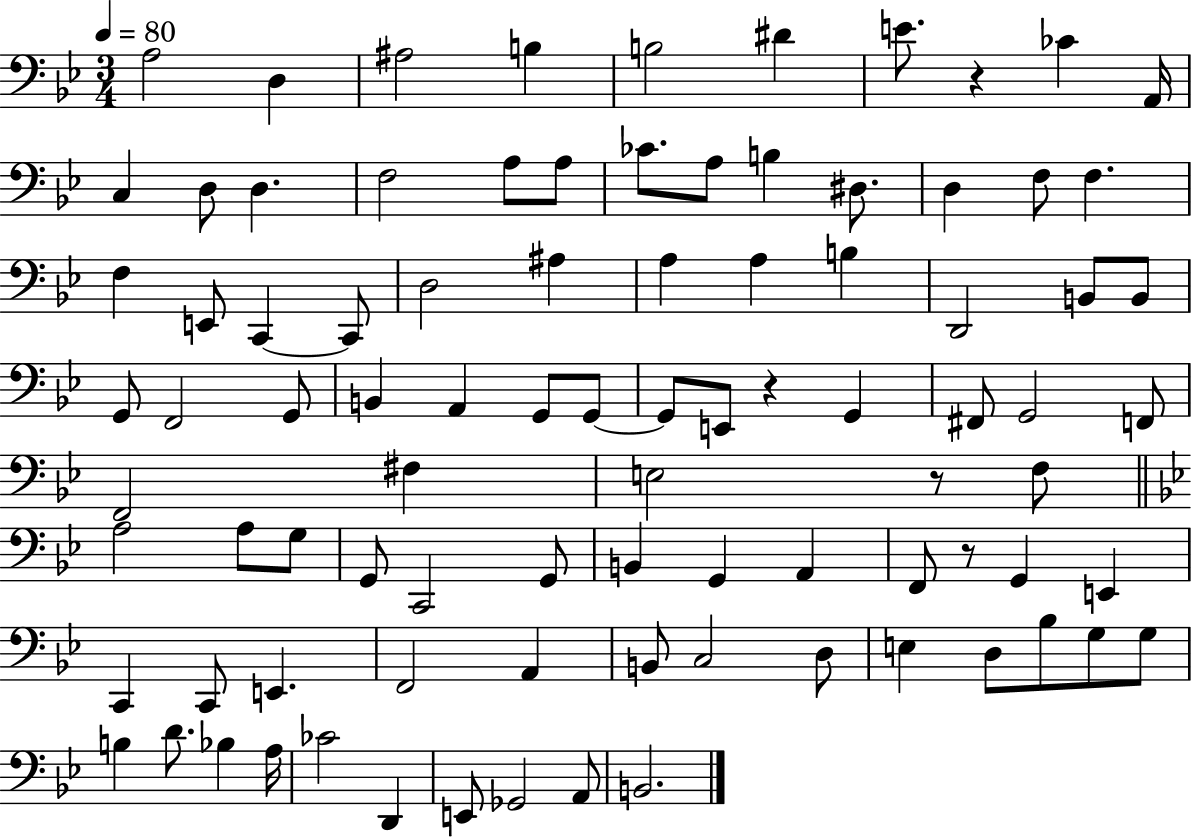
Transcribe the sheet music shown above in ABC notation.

X:1
T:
M:3/4
L:1/8
Q:1/4=80
K:Bb clef=bass
A,4 D,2 | ^A,4 =B,2 | =B,4 ^D2 | =E3/2 z2 _C2 A,,/2 |
C,2 D, D,3 | F,4 A, A, | _C3/2 A, =B,2 ^D,3/2 | D,2 F, F,3 |
F,2 =E,, C,,2- C,, | D,4 ^A,2 | A,2 A,2 =B,2 | D,,4 =B,, =B,, |
G,, F,,4 G,, | =B,,2 A,,2 G,, G,,- | G,, =E,, z2 G,,2 | ^F,, G,,4 =F,, |
F,,4 ^F,2 | =E,4 z F, ||
K:Gm clef=bass
A,4 A, G, | G,, C,,4 G,, | =B,,2 G,,2 A,,2 | F,, z G,,2 =E,,2 |
C,,2 C,, =E,,3 | F,,4 A,,2 | =B,, C,4 D, | =E,2 D, B, G, G, |
=B,2 D3/2 _B,2 A,/2 | _C4 D,,2 | =E,, _G,,4 A,, | =B,,6 |]